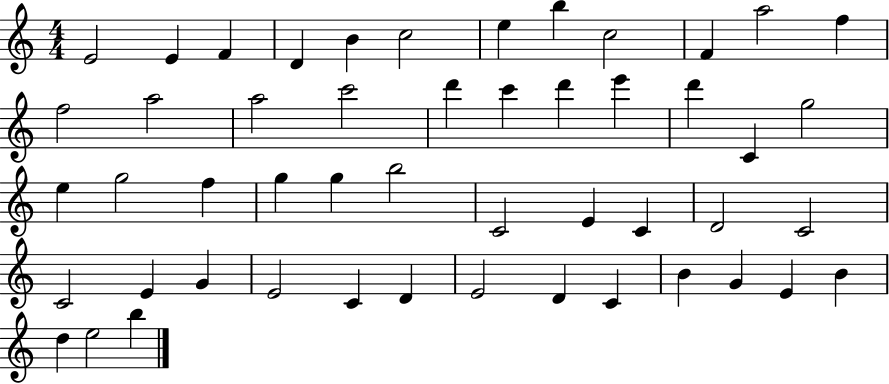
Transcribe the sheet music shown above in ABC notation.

X:1
T:
M:4/4
L:1/8
K:C
E4 E2 F2 | D2 B2 c4 | e2 b2 c4 | F2 a4 f2 |
f4 a4 | a4 c'4 | d'2 c'2 d'2 e'2 | d'2 C2 g4 |
e2 g4 f2 | g2 g2 b4 | C4 E2 C2 | D4 C4 |
C4 E2 G2 | E4 C2 D2 | E4 D2 C2 | B2 G2 E2 B2 |
d2 e4 b2 |]